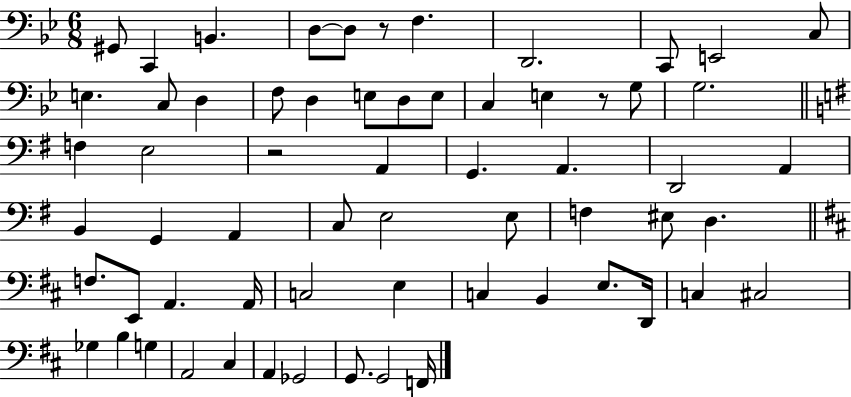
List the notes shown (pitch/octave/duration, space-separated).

G#2/e C2/q B2/q. D3/e D3/e R/e F3/q. D2/h. C2/e E2/h C3/e E3/q. C3/e D3/q F3/e D3/q E3/e D3/e E3/e C3/q E3/q R/e G3/e G3/h. F3/q E3/h R/h A2/q G2/q. A2/q. D2/h A2/q B2/q G2/q A2/q C3/e E3/h E3/e F3/q E#3/e D3/q. F3/e. E2/e A2/q. A2/s C3/h E3/q C3/q B2/q E3/e. D2/s C3/q C#3/h Gb3/q B3/q G3/q A2/h C#3/q A2/q Gb2/h G2/e. G2/h F2/s